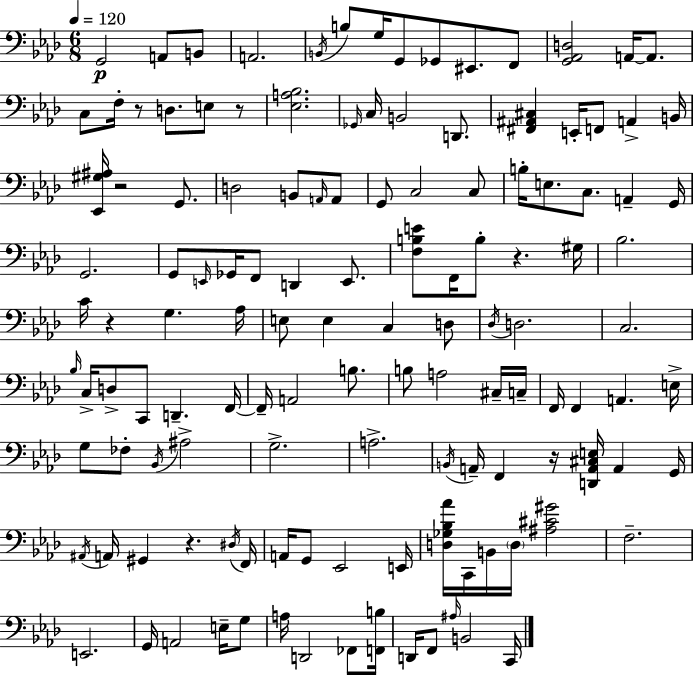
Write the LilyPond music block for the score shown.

{
  \clef bass
  \numericTimeSignature
  \time 6/8
  \key f \minor
  \tempo 4 = 120
  g,2\p a,8 b,8 | a,2. | \acciaccatura { b,16 } b8 g16 g,8 ges,8 eis,8. f,8 | <g, aes, d>2 a,16~ a,8. | \break c8 f16-. r8 d8. e8 r8 | <ees a bes>2. | \grace { ges,16 } c16 b,2 d,8. | <fis, ais, cis>4 e,16-. f,8 a,4-> b,16 | \break <ees, gis ais>16 r2 g,8. | d2 b,8 \grace { a,16 } a,8 | g,8 c2 c8 | b16-. e8. c8. a,4-- g,16 | \break g,2. | g,8 \grace { e,16 } ges,16 f,8 d,4 e,8. | <f b e'>8 f,16 b8-. r4. gis16 | bes2. | \break c'16 r4 g4. aes16 | e8 e4 c4 d8 | \acciaccatura { des16 } d2. | c2. | \break \grace { bes16 } c16-> d8-> c,8 d,4.-- f,16~ | f,16-- a,2 b8. | b8 a2 cis16-- c16-- | f,16 f,4 a,4. e16-> | \break g8 fes8-. \acciaccatura { bes,16 } ais2-> | g2.-> | a2.-> | \acciaccatura { b,16 } a,16-- f,4 r16 <d, a, cis e>16 a,4 g,16 | \break \acciaccatura { ais,16 } a,16 gis,4 r4. \acciaccatura { dis16 } f,16 | a,16 g,8 ees,2 e,16 | <d ges bes aes'>16 c,16 b,16 \parenthesize d16 <ais cis' gis'>2 | f2.-- | \break e,2. | g,16 a,2 e16-- g8 | a16 d,2 fes,8 <f, b>16 | d,16 f,8 \grace { ais16 } b,2 c,16 | \break \bar "|."
}